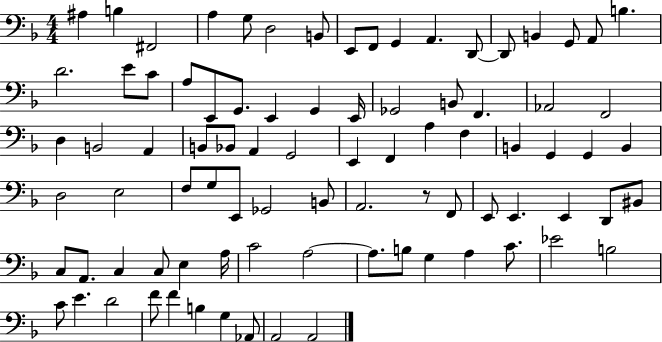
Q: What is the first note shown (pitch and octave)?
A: A#3